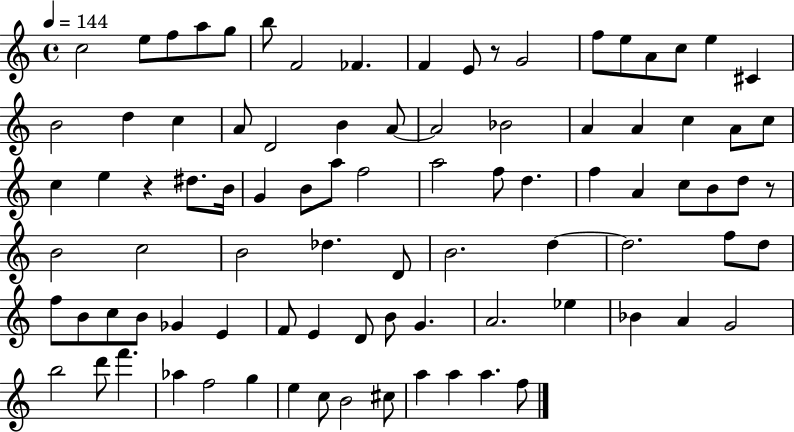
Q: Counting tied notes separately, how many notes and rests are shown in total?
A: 90